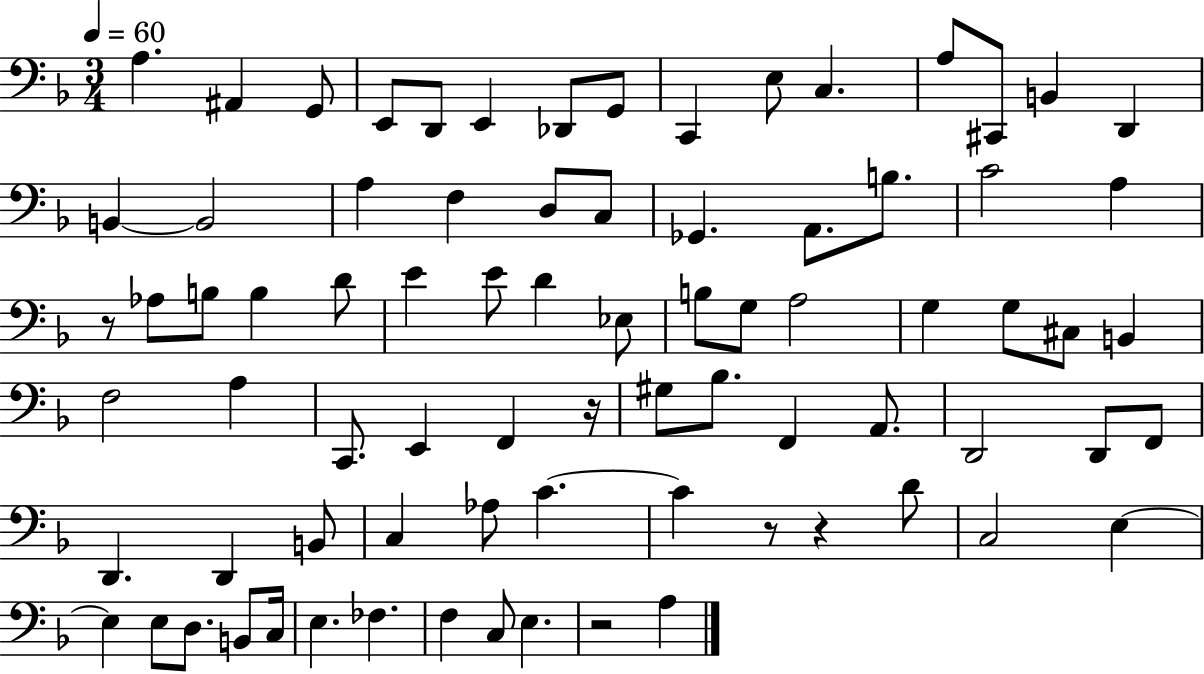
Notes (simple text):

A3/q. A#2/q G2/e E2/e D2/e E2/q Db2/e G2/e C2/q E3/e C3/q. A3/e C#2/e B2/q D2/q B2/q B2/h A3/q F3/q D3/e C3/e Gb2/q. A2/e. B3/e. C4/h A3/q R/e Ab3/e B3/e B3/q D4/e E4/q E4/e D4/q Eb3/e B3/e G3/e A3/h G3/q G3/e C#3/e B2/q F3/h A3/q C2/e. E2/q F2/q R/s G#3/e Bb3/e. F2/q A2/e. D2/h D2/e F2/e D2/q. D2/q B2/e C3/q Ab3/e C4/q. C4/q R/e R/q D4/e C3/h E3/q E3/q E3/e D3/e. B2/e C3/s E3/q. Fb3/q. F3/q C3/e E3/q. R/h A3/q